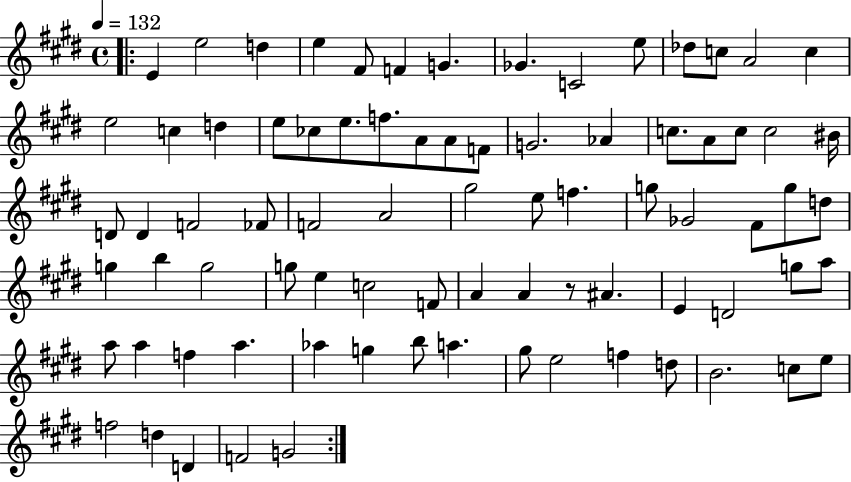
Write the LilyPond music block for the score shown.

{
  \clef treble
  \time 4/4
  \defaultTimeSignature
  \key e \major
  \tempo 4 = 132
  \repeat volta 2 { \bar ".|:" e'4 e''2 d''4 | e''4 fis'8 f'4 g'4. | ges'4. c'2 e''8 | des''8 c''8 a'2 c''4 | \break e''2 c''4 d''4 | e''8 ces''8 e''8. f''8. a'8 a'8 f'8 | g'2. aes'4 | c''8. a'8 c''8 c''2 bis'16 | \break d'8 d'4 f'2 fes'8 | f'2 a'2 | gis''2 e''8 f''4. | g''8 ges'2 fis'8 g''8 d''8 | \break g''4 b''4 g''2 | g''8 e''4 c''2 f'8 | a'4 a'4 r8 ais'4. | e'4 d'2 g''8 a''8 | \break a''8 a''4 f''4 a''4. | aes''4 g''4 b''8 a''4. | gis''8 e''2 f''4 d''8 | b'2. c''8 e''8 | \break f''2 d''4 d'4 | f'2 g'2 | }
}